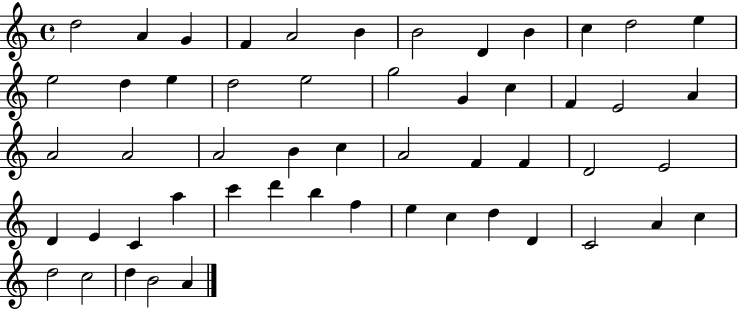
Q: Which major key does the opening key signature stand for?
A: C major